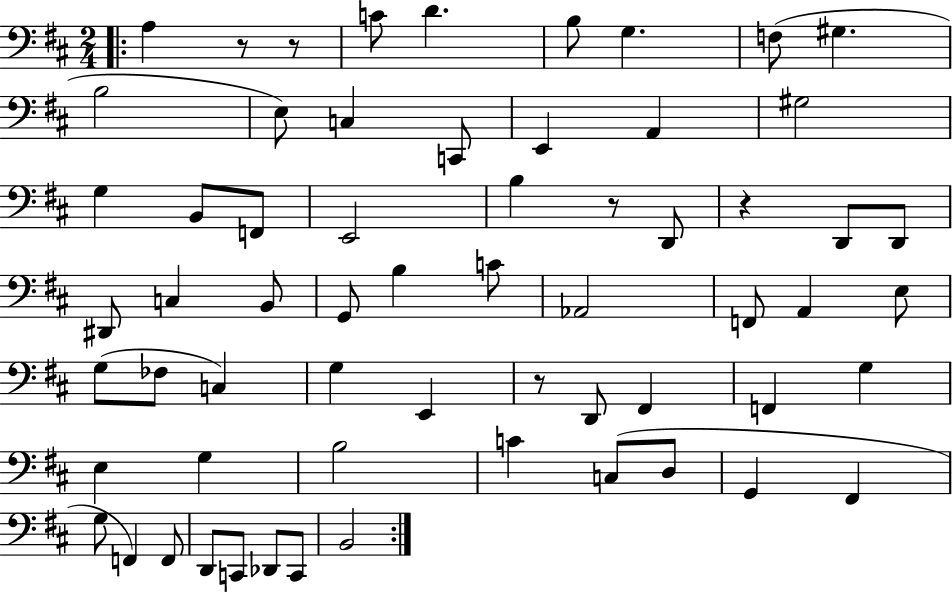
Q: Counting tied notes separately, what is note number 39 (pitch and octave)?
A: F#2